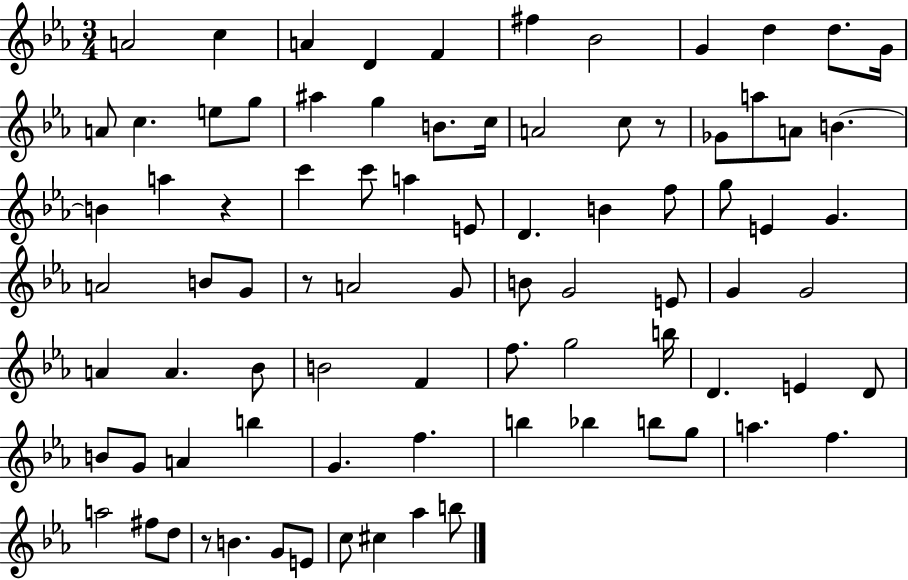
{
  \clef treble
  \numericTimeSignature
  \time 3/4
  \key ees \major
  a'2 c''4 | a'4 d'4 f'4 | fis''4 bes'2 | g'4 d''4 d''8. g'16 | \break a'8 c''4. e''8 g''8 | ais''4 g''4 b'8. c''16 | a'2 c''8 r8 | ges'8 a''8 a'8 b'4.~ | \break b'4 a''4 r4 | c'''4 c'''8 a''4 e'8 | d'4. b'4 f''8 | g''8 e'4 g'4. | \break a'2 b'8 g'8 | r8 a'2 g'8 | b'8 g'2 e'8 | g'4 g'2 | \break a'4 a'4. bes'8 | b'2 f'4 | f''8. g''2 b''16 | d'4. e'4 d'8 | \break b'8 g'8 a'4 b''4 | g'4. f''4. | b''4 bes''4 b''8 g''8 | a''4. f''4. | \break a''2 fis''8 d''8 | r8 b'4. g'8 e'8 | c''8 cis''4 aes''4 b''8 | \bar "|."
}